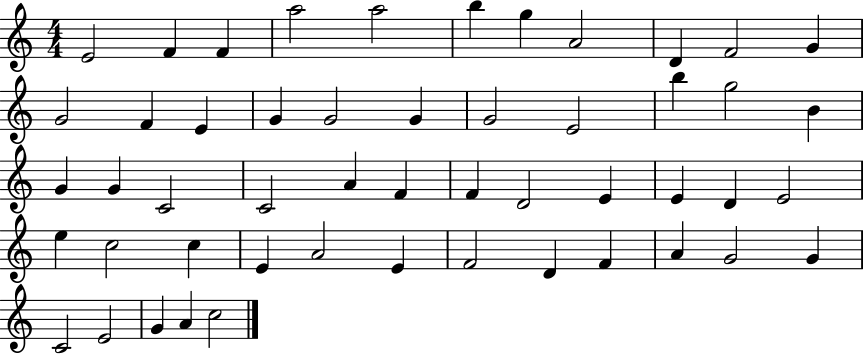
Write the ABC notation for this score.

X:1
T:
M:4/4
L:1/8
K:C
E4 F2 F2 | a4 a4 | b2 g2 A4 | D2 F4 G2 |
G4 F2 E2 | G2 G4 G2 | G4 E4 | b2 g4 B2 |
G2 G2 C4 | C4 A2 F2 | F2 D4 E2 | E2 D2 E4 |
e2 c4 c2 | E2 A4 E2 | F4 D2 F2 | A2 G4 G2 |
C4 E4 | G2 A2 c4 |]